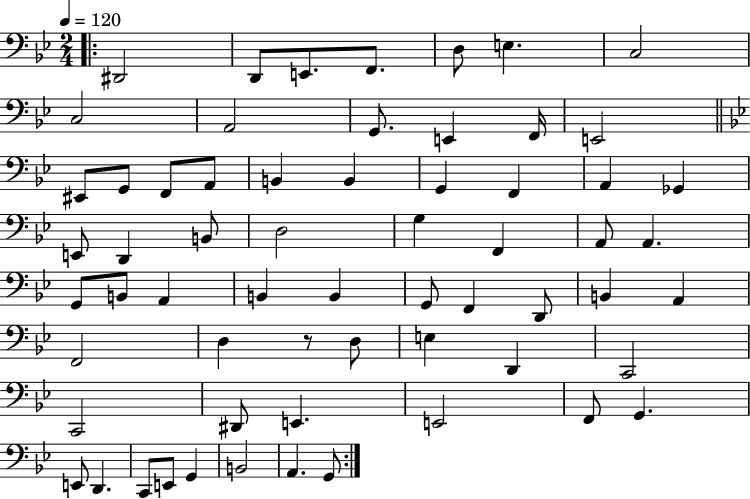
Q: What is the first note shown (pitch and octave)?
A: D#2